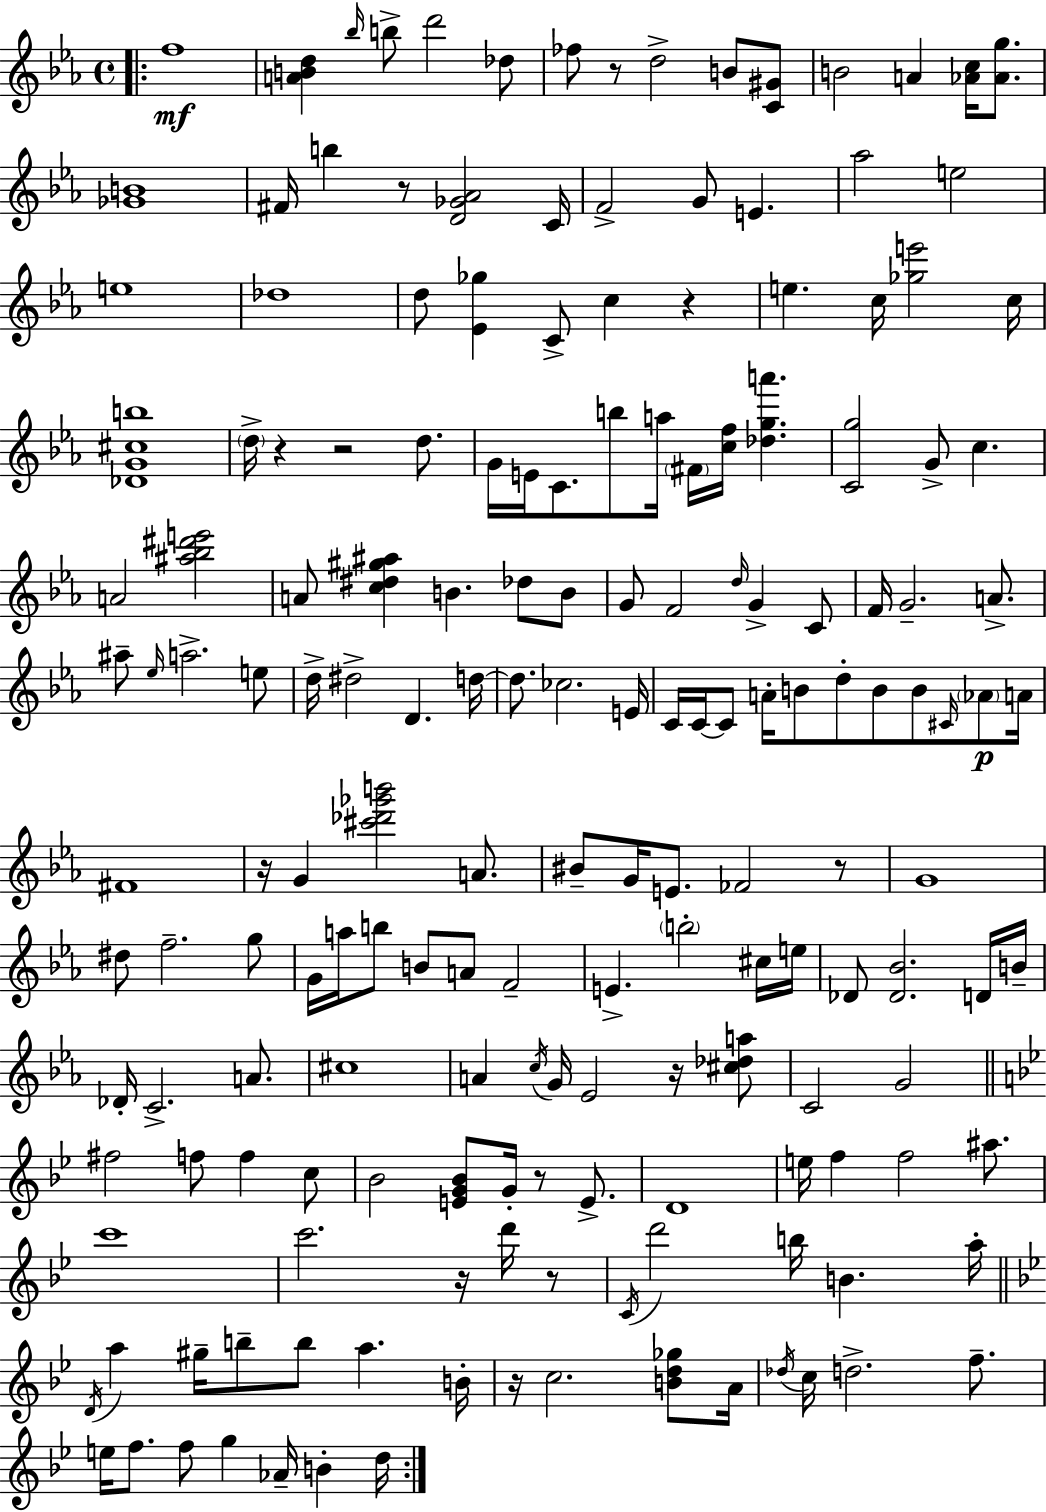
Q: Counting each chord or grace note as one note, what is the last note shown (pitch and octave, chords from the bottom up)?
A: D5